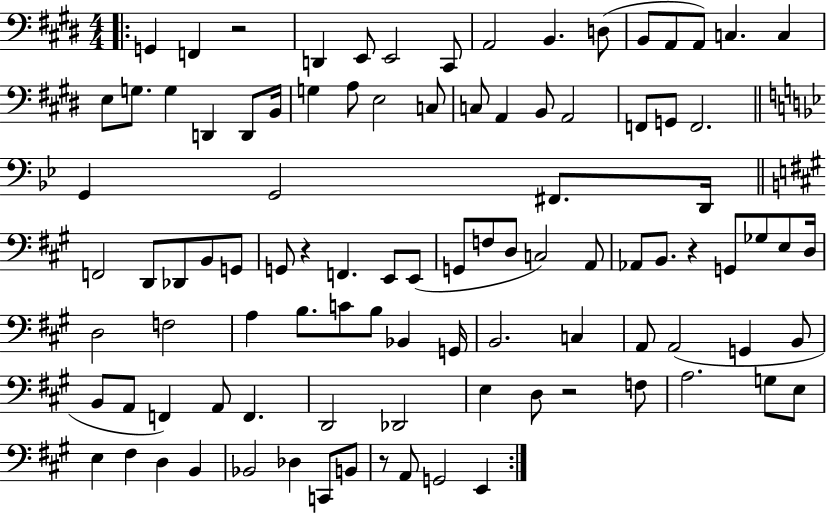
X:1
T:
M:4/4
L:1/8
K:E clef=bass
|: =G,,2 =F,,2 z4 | =D,,2 E,, E,,4 C,, | A,,4 B,,3 (=D, | B,, A,, A,,) =C,3 =C,2 |
E, =G,3/2 =G,2 =D,,2 =D,, B,,/2 | =G,2 A, E,4 =C, | =C, A,,2 B,, A,,4 | =F,, =G,, =F,,6 ||
K:Bb clef=bass
G,,2 G,,4 ^F,,3/2 D,,/2 ||
K:A clef=bass
=F,,4 D,, _D,, B,, =G,, | =G,, z2 =F,,3 E,, (E,, | =G,, =F, D, =C,4) A,, | _A,, B,,3/2 z2 =G,, _G, E, D,/2 |
D,4 =F,4 | A,2 B,3/2 =C B, _B,,2 =G,,/2 | B,,6 =C,2 | A,, (A,,4 =G,,2 B,, |
B,, A,, =F,,2) A,, =F,,3 | D,,4 _D,,4 | E,2 D, z4 =F, | A,6 =G, E, |
E,2 F,2 D,2 B,,2 | _B,,4 _D,2 =C,, =B,, | z A,, =G,,4 E,,2 :|